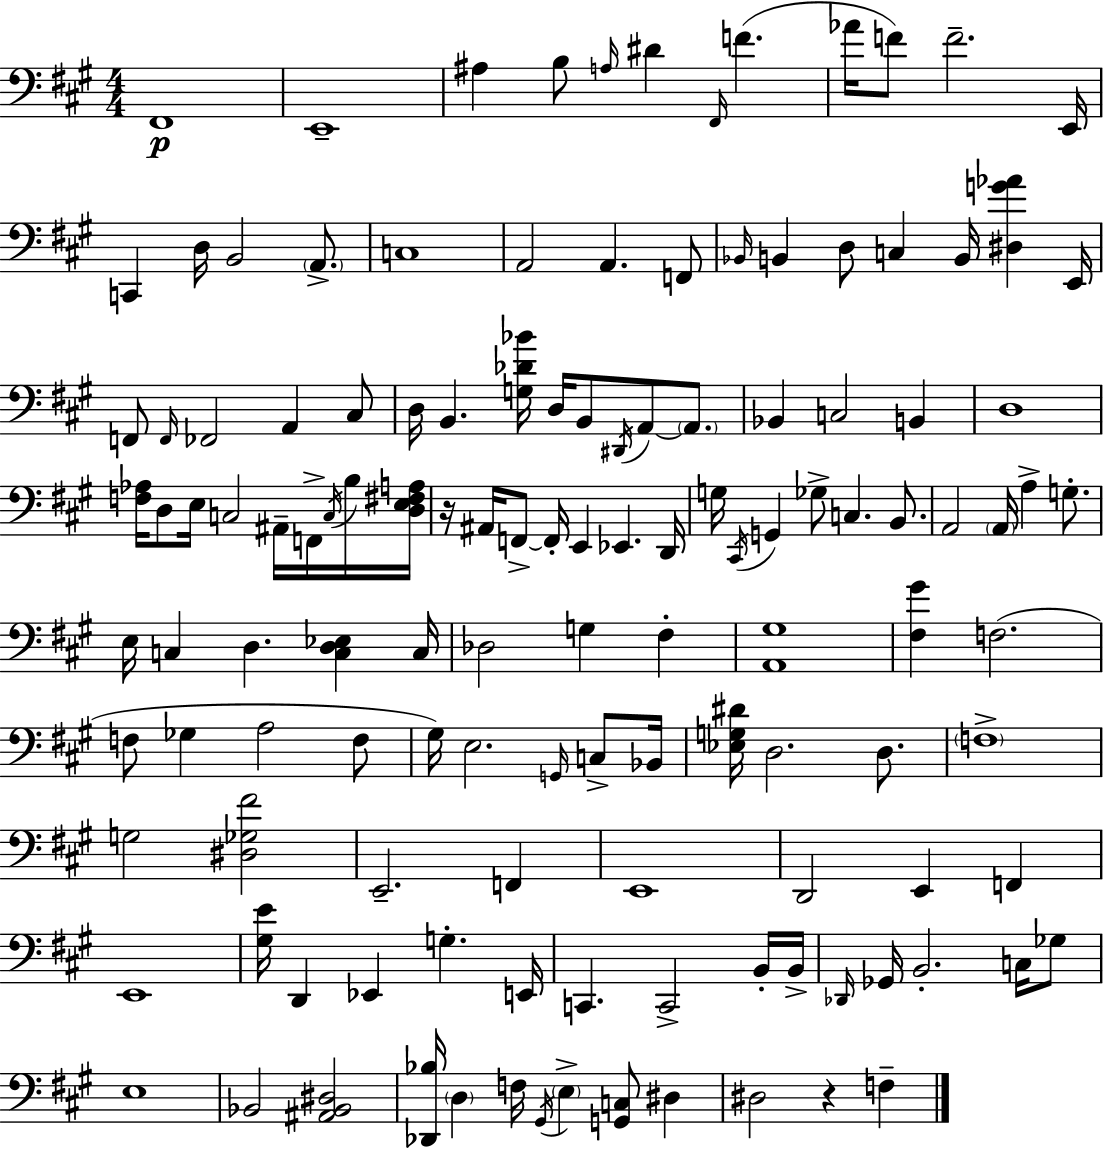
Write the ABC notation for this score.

X:1
T:
M:4/4
L:1/8
K:A clef=bass
!p!F,,8 | !tenuto!E,,8 | ^A,2 B, {=A,/2} ^D2 {F,,/2} (=F3 | _A/2 =F) !tenuto!=F6 E,,/2 |
=C,,2 D,/2 B,,4 !accent!A,,3/2 | =C,8 | A,,4 A,,3 =F,, | {_B,,/2} =B,,2 D, =C,2 =B,,/2 [^D,=G_A]2 E,,/2 |
=F,, {=F,,/2} _F,,4 A,,2 C, | D,/2 B,,3 [=G,_D_B]/2 =D,/2 =B,, {/^D,,/2} A,,- A,,3/2 | _B,,2 =C,4 =B,,2 | D,8 |
[=F,_A,]/2 D, E,/2 =C,4 !tenuto!^A,,/2 !accent!=F,,/2 {/=C,/2} B,/2 [D,E,^F,=A,]/2 | z/2 ^A,,/2 !accent!=F,,- .=F,,/2 E,,2 _E,,3 D,,/2 | =G,/2 {/C,,/2} =G,,2 !accent!_G, =C,3 B,,3/2 | A,,4 A,,/2 !accent!A,2 .=G,3/2 |
E,/2 =C,2 D,3 [=C,D,_E,]2 =C,/2 | _D,4 =G,2 .F,2 | [A,,G,]8 | [F,G]2 (=F,6 |
=F, _G,2 A,4 =F, | G,/2) E,6 {=G,,/2} !accent!=C, _B,,/2 | [_E,=G,^D]/2 =D,6 =D,3/2 | !accent!=F,8 |
=G,4 [^D,_G,F]4 | !tenuto!E,,6 =F,,2 | E,,8 | D,,4 E,,2 =F,,2 |
E,,8 | [G,E]/2 D,,2 _E,,2 .=G,3 =E,,/2 | =C,,3 !accent!=C,,4 .B,,/2 !accent!B,,/2 | {_D,,/2} _G,,/2 .B,,6 =C,/2 _G, |
E,8 | _B,,4 [^A,,_B,,^D,]4 | [_D,,_B,]/2 =D,2 =F,/2 {/G,,/2} !accent!E,2 [=G,,=C,] ^D,2 | ^D,4 z2 !tenuto!=F,2 |]